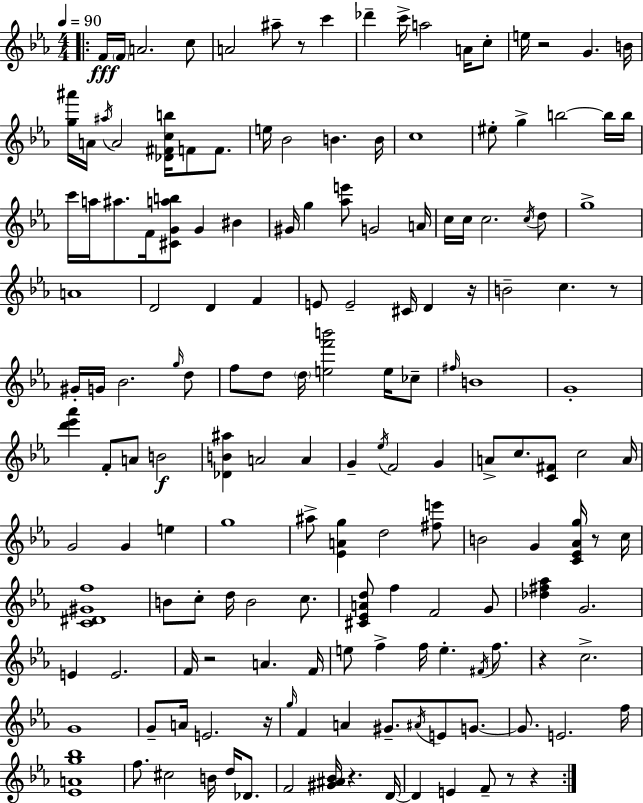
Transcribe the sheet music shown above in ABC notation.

X:1
T:
M:4/4
L:1/8
Q:1/4=90
K:Cm
|: !fff!F/2 F/2 =A6 c | =A4 !tenuto!^a z c'2 | !tenuto!_d'2 !accent!c'/2 =a4 =A/2 .c | =e/2 z4 G3 =B/2 |
[g^a']/2 =A/2 {/^a/2} =A4 [_D^Fc=b]/2 =F =F3/2 | =e/2 B4 =B3 =B/2 | c8 | .^e !accent!g2 =b4- =b/2 =b/2 |
c'/2 =a/2 ^a3/2 F/2 [^CG=a=b] G2 ^B2 | ^G/2 =g2 [a=e'] =G4 =A/2 | c/2 c/2 c6 {/c/2} d | !accent!g8 |
=A8 | D4 D2 F2 | =E !tenuto!=E4 ^C/2 D2 z/2 | !tenuto!=B4 c3 z |
.^G/2 =G/2 B6 {=g/2} d | f d d/2 [=ef'=b']4 =e/2 !tenuto!_c | {^f/2} =B8 | .G8 |
[d'e'a']2 .F =A !f!=B4 | [_D=B^a]2 =A4 =A2 | !tenuto!G2 {/e/2} F4 G2 | !accent!=A c3/2 [C^F] c4 =A/2 |
G4 G2 =e2 | g8 | !accent!^a [E=Ag]2 d4 [^f=e'] | =B4 G2 [CEAg]/2 z c/2 |
[C^D^Gf]8 | =B .c d/2 =B4 c3/2 | [^CE=Ad] f2 F4 G | [_d^fa]2 G6 |
=E2 =E6 | F/2 z4 =A3 F/2 | =e !accent!f2 f/2 .=e3 {/^F/2} =f3/2 | z2 !accent!c6 |
G8 | !tenuto!G =A/2 =E6 z/2 | {g/2} F2 =A2 !tenuto!^G3/2 {/^A/2} =E =G3/2- | G3/2 =E6 f/2 |
[E=Agb]8 | f3/2 ^c4 =B/2 d/2 _D3/2 | F4 [^G^AB]/2 z3 D/2- | D2 =E2 !tenuto!F z z2 :|